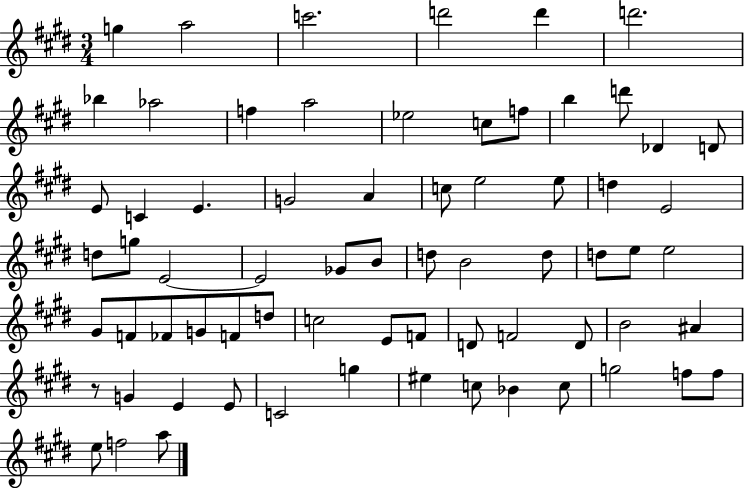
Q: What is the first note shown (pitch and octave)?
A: G5